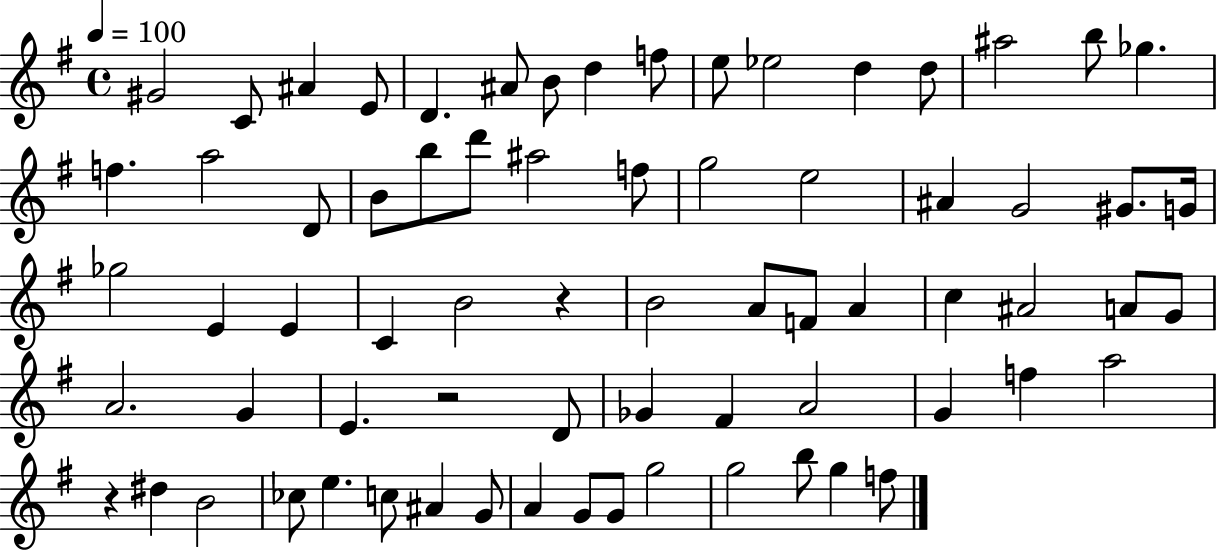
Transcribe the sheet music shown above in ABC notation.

X:1
T:
M:C
L:1/8
Q:1/4=100
K:G
^G4 C ^A2 E | D3 ^A B d2 =f | e _e4 d2 d | ^a4 b _g3 |
=f3 a4 D | B b d' ^a4 =f | g4 e4 | ^A2 G4 ^G3/2 =G/2 |
_g4 E2 E2 | C2 B4 z2 | B4 A =F A2 | c2 ^A4 =A G |
A6 G2 | E3 z4 D | _G2 F2 A4 | G2 =f2 a4 |
z2 ^d2 B4 | _c e3 =c ^A2 G | A2 G G g4 | g4 b g2 =f |]